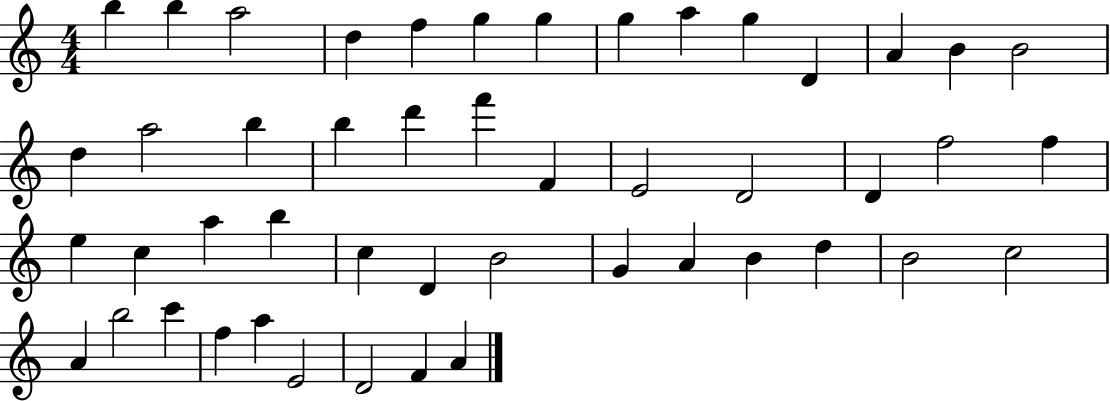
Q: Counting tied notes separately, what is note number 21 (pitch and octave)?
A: F4